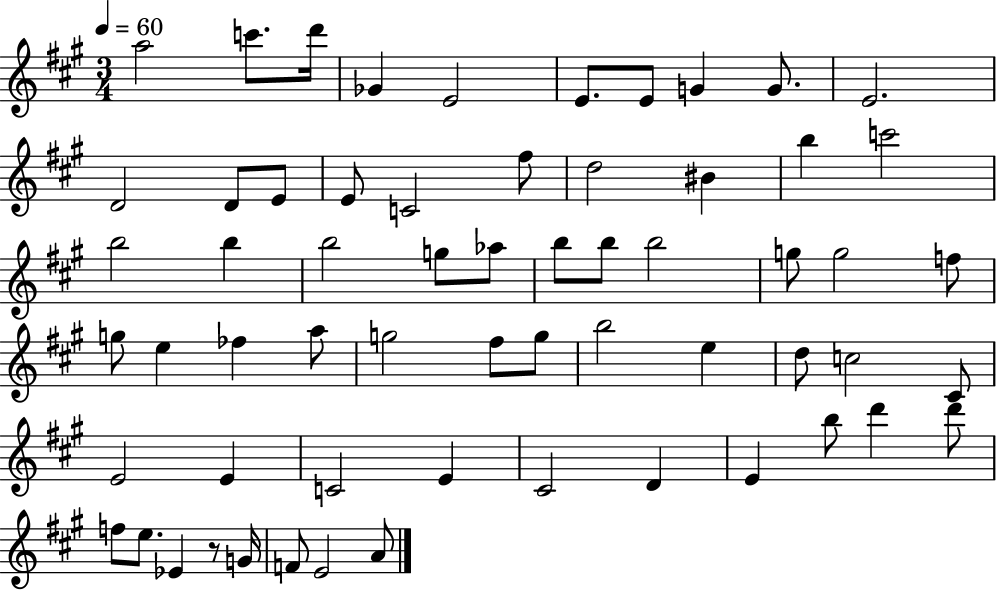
{
  \clef treble
  \numericTimeSignature
  \time 3/4
  \key a \major
  \tempo 4 = 60
  a''2 c'''8. d'''16 | ges'4 e'2 | e'8. e'8 g'4 g'8. | e'2. | \break d'2 d'8 e'8 | e'8 c'2 fis''8 | d''2 bis'4 | b''4 c'''2 | \break b''2 b''4 | b''2 g''8 aes''8 | b''8 b''8 b''2 | g''8 g''2 f''8 | \break g''8 e''4 fes''4 a''8 | g''2 fis''8 g''8 | b''2 e''4 | d''8 c''2 cis'8 | \break e'2 e'4 | c'2 e'4 | cis'2 d'4 | e'4 b''8 d'''4 d'''8 | \break f''8 e''8. ees'4 r8 g'16 | f'8 e'2 a'8 | \bar "|."
}